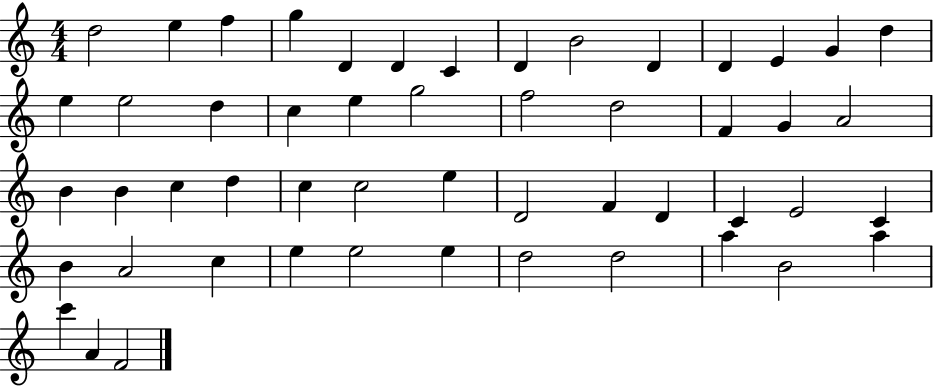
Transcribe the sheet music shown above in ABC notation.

X:1
T:
M:4/4
L:1/8
K:C
d4 e2 f2 | g2 D2 D2 C2 | D2 B4 D2 | D2 E2 G2 d2 |
e2 e4 d2 | c2 e2 g4 | f4 d4 | F2 G2 A4 |
B2 B2 c2 d2 | c2 c4 e2 | D4 F2 D2 | C2 E4 C2 |
B2 A4 c2 | e2 e4 e2 | d4 d4 | a2 B4 a2 |
c'2 A2 F4 |]